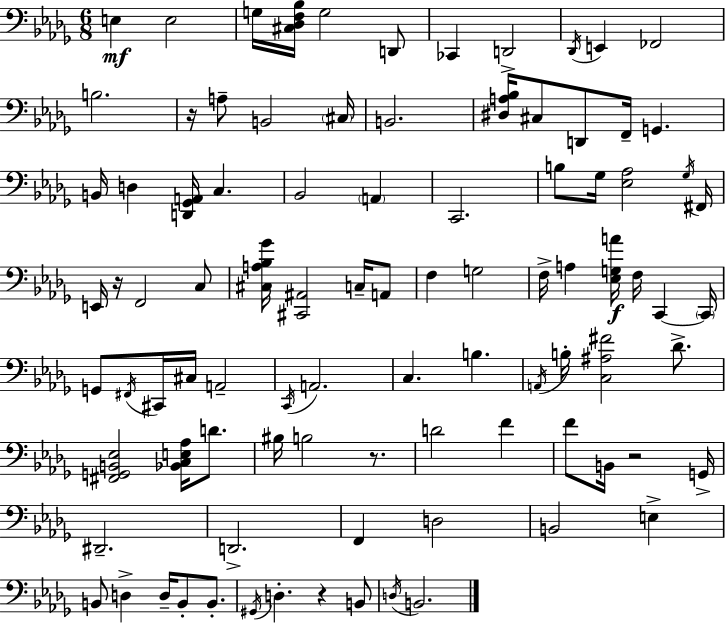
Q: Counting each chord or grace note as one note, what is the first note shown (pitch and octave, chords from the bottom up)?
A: E3